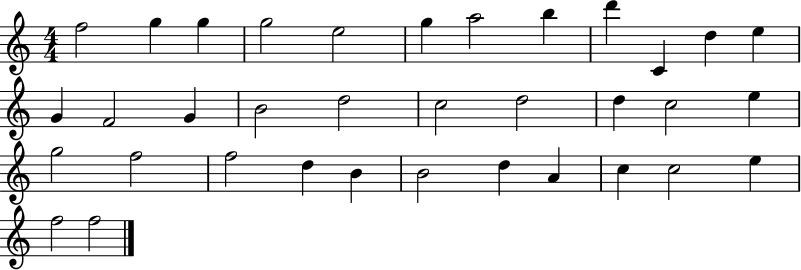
X:1
T:
M:4/4
L:1/8
K:C
f4 g2 g2 | g4 e4 | g2 a4 b2 | d'2 C2 d2 e2 |
G2 F4 G2 | B4 d4 | c4 d4 | d2 c4 e2 |
g4 f4 | f4 d2 B2 | B4 d2 A2 | c2 c4 e2 |
f4 f4 |]